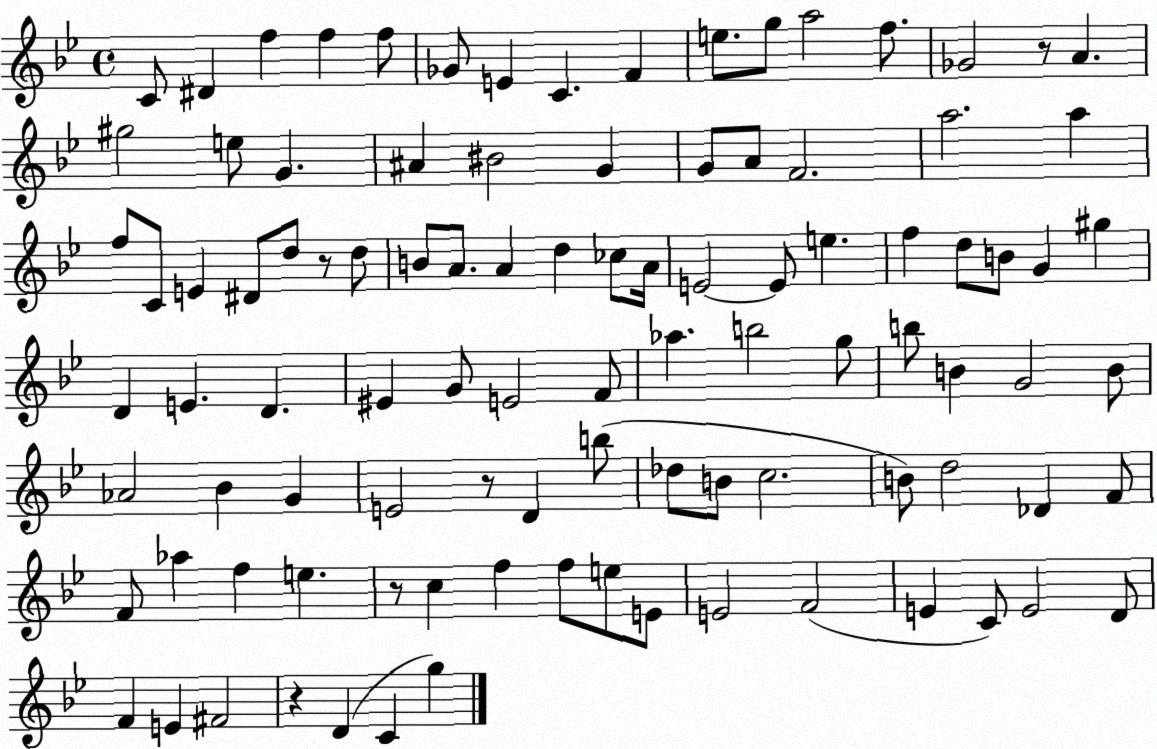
X:1
T:
M:C
L:1/8
K:Bb
C ^D2 f2 f2 f | _G =E2 C3 F2 | =e3/2 g a4 f3/2 | _G4 z A3 |
^g4 =e =G3 | ^A2 ^B4 G2 | G A F6 | a6 a2 |
f C =E2 ^D =d z =d | =B A3/2 A2 d2 _c A/2 | =E4- =E =e3 | f2 d =B G2 ^g2 |
D2 =E3 D3 | ^E2 G =E4 F | _a3 =b4 g | =b =B2 G4 =B |
_A4 B2 G2 | =E4 z D2 (=b | _d =B c6 | =B) d4 _D2 F |
F _a2 f2 =e3 | z c2 f2 f =e =E | =E4 (F4 | =E2 C) =E4 D |
F2 =E2 ^F4 | z2 (D2 C2 g2) |]